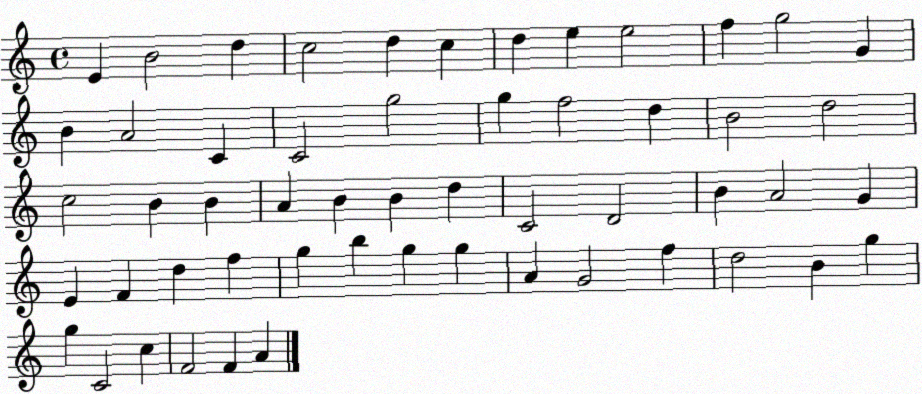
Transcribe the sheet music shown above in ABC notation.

X:1
T:
M:C
L:1/8
K:C
E2 B4 d2 | c4 d2 c2 | d2 e2 e4 | f2 g4 G2 |
B2 A4 C2 | C4 g4 | g2 f4 d2 | B4 d4 |
c4 B2 B2 | A2 B2 B2 d2 | C4 D4 | B2 A4 G2 |
E2 F2 d2 f2 | g2 b2 g2 g2 | A2 G4 f2 | d4 B2 g2 |
g2 C4 c2 | F4 F2 A2 |]